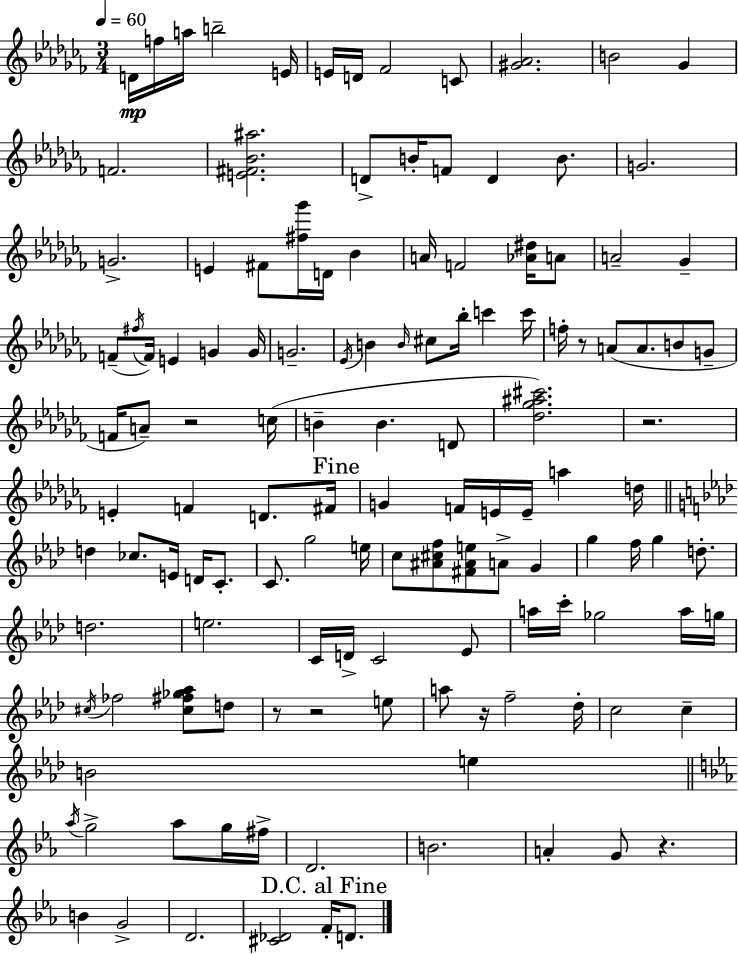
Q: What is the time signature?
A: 3/4